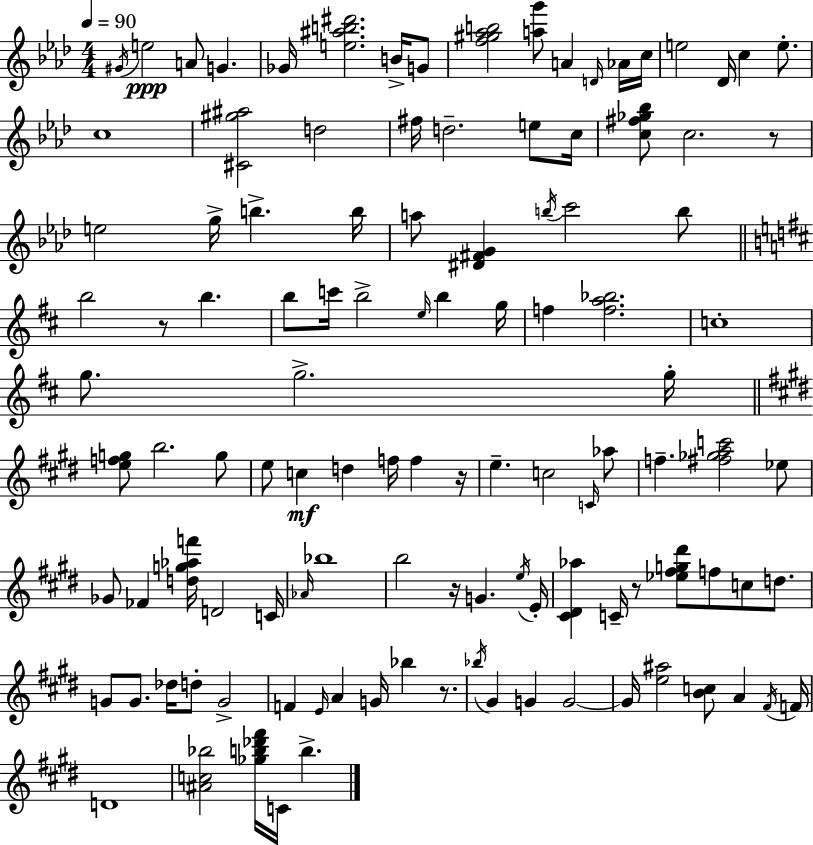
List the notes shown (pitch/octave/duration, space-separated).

{G#4/s} E5/h A4/e G4/q. Gb4/s [E5,A#5,B5,D#6]/h. B4/s G4/e [F5,G#5,Ab5,B5]/h [A5,G6]/e A4/q {D4/s} Ab4/s C5/s E5/h Db4/s C5/q E5/e. C5/w [C#4,G#5,A#5]/h D5/h F#5/s D5/h. E5/e C5/s [C5,F#5,Gb5,Bb5]/e C5/h. R/e E5/h G5/s B5/q. B5/s A5/e [D#4,F#4,G4]/q {B5/s} C6/h B5/e B5/h R/e B5/q. B5/e C6/s B5/h {E5/s} B5/q G5/s F5/q [F5,A5,Bb5]/h. C5/w G5/e. G5/h. G5/s [E5,F5,G5]/e B5/h. G5/e E5/e C5/q D5/q F5/s F5/q R/s E5/q. C5/h {C4/s} Ab5/e F5/q. [F#5,Gb5,A5,C6]/h Eb5/e Gb4/e Fb4/q [D5,G5,Ab5,F6]/s D4/h C4/s {Ab4/s} Bb5/w B5/h R/s G4/q. {E5/s} E4/s [C#4,D#4,Ab5]/q C4/s R/e [Eb5,F#5,G5,D#6]/e F5/e C5/e D5/e. G4/e G4/e. Db5/s D5/e G4/h F4/q {E4/s} A4/q G4/s Bb5/q R/e. {Bb5/s} G#4/q G4/q G4/h G4/s [E5,A#5]/h [B4,C5]/e A4/q {F#4/s} F4/s D4/w [A#4,C5,Bb5]/h [Gb5,B5,Db6,F#6]/s C4/s B5/q.